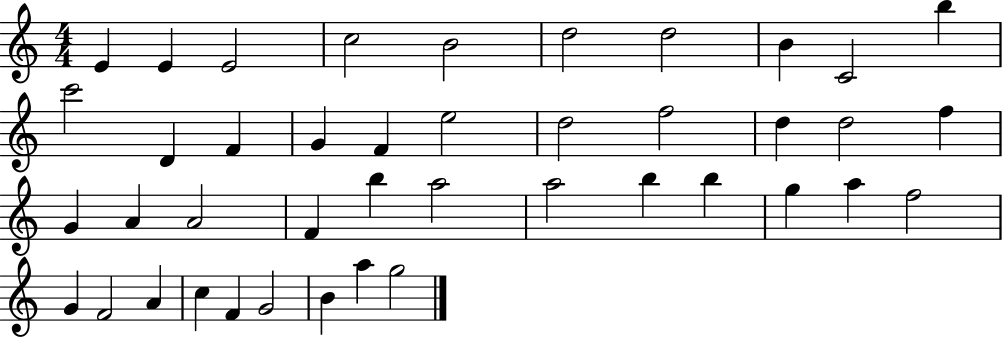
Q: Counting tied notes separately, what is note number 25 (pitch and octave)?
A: F4